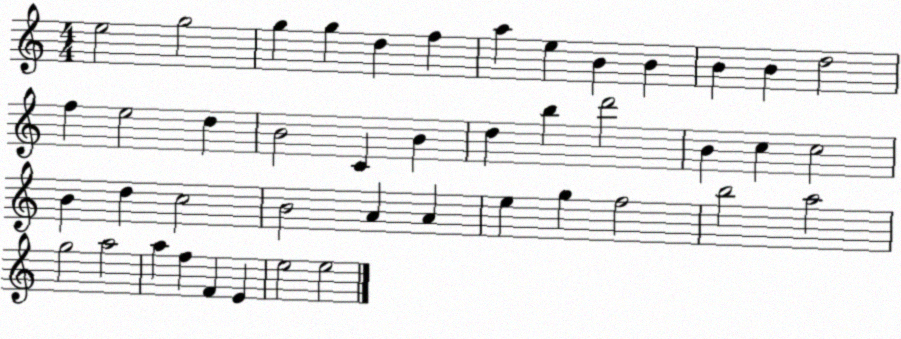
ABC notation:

X:1
T:
M:4/4
L:1/8
K:C
e4 g4 | g2 g2 d2 f2 | a2 e2 B2 B2 | B2 B2 d4 |
f2 e4 d2 | B4 C2 B2 | d2 b2 d'4 | B2 c2 c4 |
B2 d2 c4 | B4 A2 A2 | e2 g2 f4 | b4 a4 |
g4 a4 | a2 f2 F2 E2 | e4 e4 |]